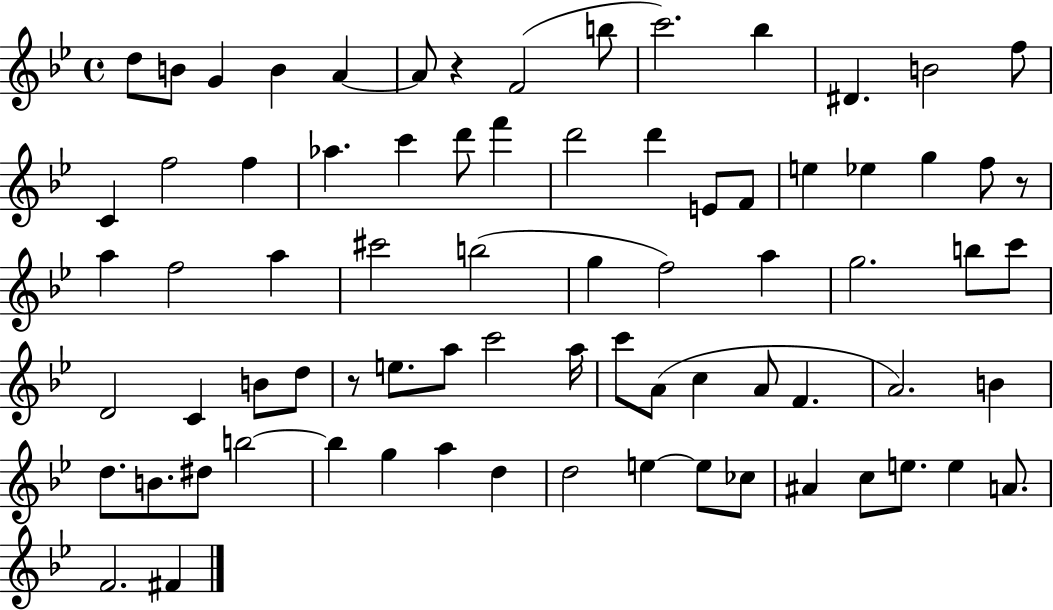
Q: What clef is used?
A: treble